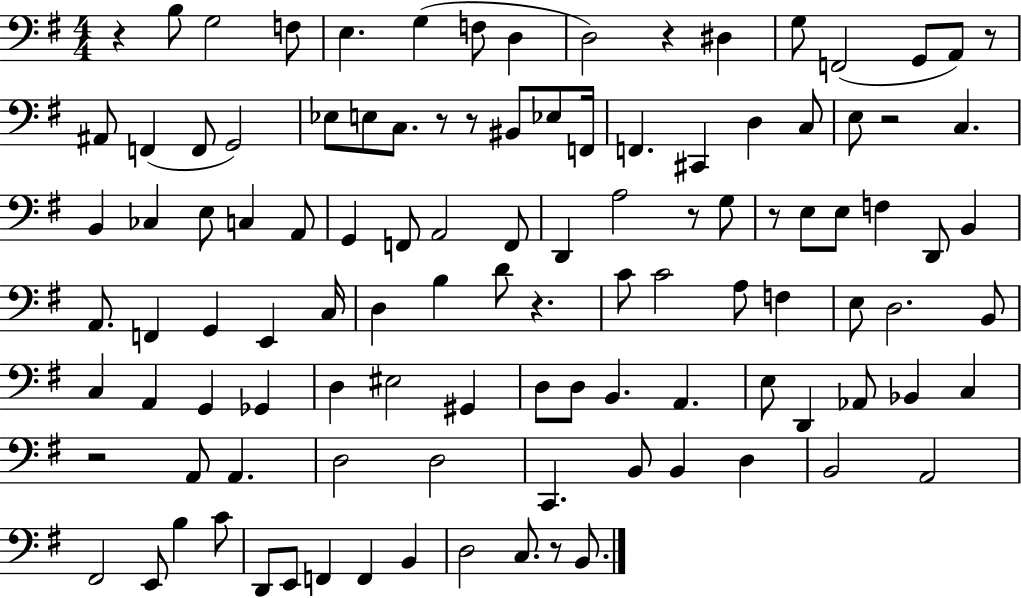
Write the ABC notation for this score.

X:1
T:
M:4/4
L:1/8
K:G clef=bass
z2 B, G,4 =F, | E,3 (G,2 =F, D,2 | D,4) z2 ^D,2 | G, (=F,,4 G,, A,,) z |
^A,, (=F,,2 =F,, G,,4) | _E, =E, C,3/2 z z ^B,, _E, =F,,/2 | =F,,3 ^C,,2 D,2 =C, | E, z4 C,3 |
B,,2 _C,2 E, =C,2 A,, | G,,2 =F,, A,,4 =F,, | D,,2 A,4 z G, | z E, E, =F,2 D,, B,,2 |
A,,3/2 =F,,2 G,,2 E,,2 C,/2 | D,2 B,2 D z3 | C C4 A, =F,2 | E, D,6 B,, |
C,2 A,,2 G,,2 _G,,2 | D,2 ^E,4 ^G,,2 | D, D, B,,3 A,,3 | E, D,,2 _A,, _B,,2 C,2 |
z4 A,, A,,3 | D,4 D,4 | C,,3 B,, B,,2 D,2 | B,,4 A,,4 |
F,,4 E,, B,2 C | D,, E,, =F,,2 =F,,2 B,,2 | D,4 C,3/2 z B,,3/2 |]